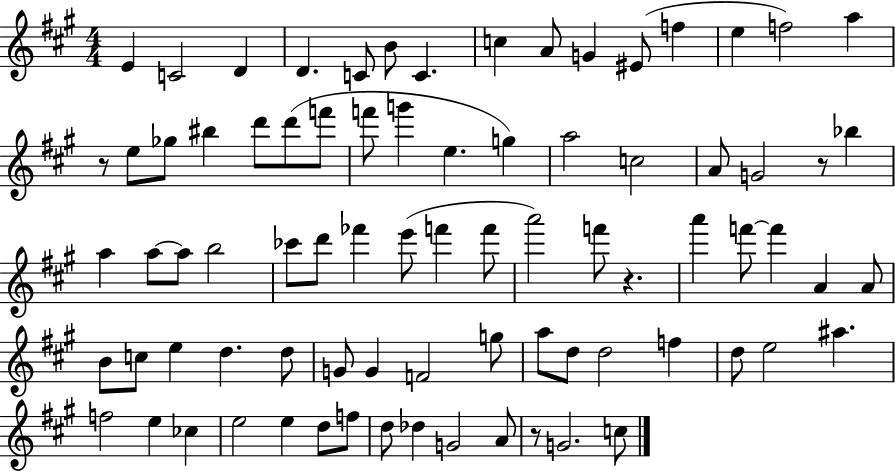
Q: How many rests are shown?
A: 4